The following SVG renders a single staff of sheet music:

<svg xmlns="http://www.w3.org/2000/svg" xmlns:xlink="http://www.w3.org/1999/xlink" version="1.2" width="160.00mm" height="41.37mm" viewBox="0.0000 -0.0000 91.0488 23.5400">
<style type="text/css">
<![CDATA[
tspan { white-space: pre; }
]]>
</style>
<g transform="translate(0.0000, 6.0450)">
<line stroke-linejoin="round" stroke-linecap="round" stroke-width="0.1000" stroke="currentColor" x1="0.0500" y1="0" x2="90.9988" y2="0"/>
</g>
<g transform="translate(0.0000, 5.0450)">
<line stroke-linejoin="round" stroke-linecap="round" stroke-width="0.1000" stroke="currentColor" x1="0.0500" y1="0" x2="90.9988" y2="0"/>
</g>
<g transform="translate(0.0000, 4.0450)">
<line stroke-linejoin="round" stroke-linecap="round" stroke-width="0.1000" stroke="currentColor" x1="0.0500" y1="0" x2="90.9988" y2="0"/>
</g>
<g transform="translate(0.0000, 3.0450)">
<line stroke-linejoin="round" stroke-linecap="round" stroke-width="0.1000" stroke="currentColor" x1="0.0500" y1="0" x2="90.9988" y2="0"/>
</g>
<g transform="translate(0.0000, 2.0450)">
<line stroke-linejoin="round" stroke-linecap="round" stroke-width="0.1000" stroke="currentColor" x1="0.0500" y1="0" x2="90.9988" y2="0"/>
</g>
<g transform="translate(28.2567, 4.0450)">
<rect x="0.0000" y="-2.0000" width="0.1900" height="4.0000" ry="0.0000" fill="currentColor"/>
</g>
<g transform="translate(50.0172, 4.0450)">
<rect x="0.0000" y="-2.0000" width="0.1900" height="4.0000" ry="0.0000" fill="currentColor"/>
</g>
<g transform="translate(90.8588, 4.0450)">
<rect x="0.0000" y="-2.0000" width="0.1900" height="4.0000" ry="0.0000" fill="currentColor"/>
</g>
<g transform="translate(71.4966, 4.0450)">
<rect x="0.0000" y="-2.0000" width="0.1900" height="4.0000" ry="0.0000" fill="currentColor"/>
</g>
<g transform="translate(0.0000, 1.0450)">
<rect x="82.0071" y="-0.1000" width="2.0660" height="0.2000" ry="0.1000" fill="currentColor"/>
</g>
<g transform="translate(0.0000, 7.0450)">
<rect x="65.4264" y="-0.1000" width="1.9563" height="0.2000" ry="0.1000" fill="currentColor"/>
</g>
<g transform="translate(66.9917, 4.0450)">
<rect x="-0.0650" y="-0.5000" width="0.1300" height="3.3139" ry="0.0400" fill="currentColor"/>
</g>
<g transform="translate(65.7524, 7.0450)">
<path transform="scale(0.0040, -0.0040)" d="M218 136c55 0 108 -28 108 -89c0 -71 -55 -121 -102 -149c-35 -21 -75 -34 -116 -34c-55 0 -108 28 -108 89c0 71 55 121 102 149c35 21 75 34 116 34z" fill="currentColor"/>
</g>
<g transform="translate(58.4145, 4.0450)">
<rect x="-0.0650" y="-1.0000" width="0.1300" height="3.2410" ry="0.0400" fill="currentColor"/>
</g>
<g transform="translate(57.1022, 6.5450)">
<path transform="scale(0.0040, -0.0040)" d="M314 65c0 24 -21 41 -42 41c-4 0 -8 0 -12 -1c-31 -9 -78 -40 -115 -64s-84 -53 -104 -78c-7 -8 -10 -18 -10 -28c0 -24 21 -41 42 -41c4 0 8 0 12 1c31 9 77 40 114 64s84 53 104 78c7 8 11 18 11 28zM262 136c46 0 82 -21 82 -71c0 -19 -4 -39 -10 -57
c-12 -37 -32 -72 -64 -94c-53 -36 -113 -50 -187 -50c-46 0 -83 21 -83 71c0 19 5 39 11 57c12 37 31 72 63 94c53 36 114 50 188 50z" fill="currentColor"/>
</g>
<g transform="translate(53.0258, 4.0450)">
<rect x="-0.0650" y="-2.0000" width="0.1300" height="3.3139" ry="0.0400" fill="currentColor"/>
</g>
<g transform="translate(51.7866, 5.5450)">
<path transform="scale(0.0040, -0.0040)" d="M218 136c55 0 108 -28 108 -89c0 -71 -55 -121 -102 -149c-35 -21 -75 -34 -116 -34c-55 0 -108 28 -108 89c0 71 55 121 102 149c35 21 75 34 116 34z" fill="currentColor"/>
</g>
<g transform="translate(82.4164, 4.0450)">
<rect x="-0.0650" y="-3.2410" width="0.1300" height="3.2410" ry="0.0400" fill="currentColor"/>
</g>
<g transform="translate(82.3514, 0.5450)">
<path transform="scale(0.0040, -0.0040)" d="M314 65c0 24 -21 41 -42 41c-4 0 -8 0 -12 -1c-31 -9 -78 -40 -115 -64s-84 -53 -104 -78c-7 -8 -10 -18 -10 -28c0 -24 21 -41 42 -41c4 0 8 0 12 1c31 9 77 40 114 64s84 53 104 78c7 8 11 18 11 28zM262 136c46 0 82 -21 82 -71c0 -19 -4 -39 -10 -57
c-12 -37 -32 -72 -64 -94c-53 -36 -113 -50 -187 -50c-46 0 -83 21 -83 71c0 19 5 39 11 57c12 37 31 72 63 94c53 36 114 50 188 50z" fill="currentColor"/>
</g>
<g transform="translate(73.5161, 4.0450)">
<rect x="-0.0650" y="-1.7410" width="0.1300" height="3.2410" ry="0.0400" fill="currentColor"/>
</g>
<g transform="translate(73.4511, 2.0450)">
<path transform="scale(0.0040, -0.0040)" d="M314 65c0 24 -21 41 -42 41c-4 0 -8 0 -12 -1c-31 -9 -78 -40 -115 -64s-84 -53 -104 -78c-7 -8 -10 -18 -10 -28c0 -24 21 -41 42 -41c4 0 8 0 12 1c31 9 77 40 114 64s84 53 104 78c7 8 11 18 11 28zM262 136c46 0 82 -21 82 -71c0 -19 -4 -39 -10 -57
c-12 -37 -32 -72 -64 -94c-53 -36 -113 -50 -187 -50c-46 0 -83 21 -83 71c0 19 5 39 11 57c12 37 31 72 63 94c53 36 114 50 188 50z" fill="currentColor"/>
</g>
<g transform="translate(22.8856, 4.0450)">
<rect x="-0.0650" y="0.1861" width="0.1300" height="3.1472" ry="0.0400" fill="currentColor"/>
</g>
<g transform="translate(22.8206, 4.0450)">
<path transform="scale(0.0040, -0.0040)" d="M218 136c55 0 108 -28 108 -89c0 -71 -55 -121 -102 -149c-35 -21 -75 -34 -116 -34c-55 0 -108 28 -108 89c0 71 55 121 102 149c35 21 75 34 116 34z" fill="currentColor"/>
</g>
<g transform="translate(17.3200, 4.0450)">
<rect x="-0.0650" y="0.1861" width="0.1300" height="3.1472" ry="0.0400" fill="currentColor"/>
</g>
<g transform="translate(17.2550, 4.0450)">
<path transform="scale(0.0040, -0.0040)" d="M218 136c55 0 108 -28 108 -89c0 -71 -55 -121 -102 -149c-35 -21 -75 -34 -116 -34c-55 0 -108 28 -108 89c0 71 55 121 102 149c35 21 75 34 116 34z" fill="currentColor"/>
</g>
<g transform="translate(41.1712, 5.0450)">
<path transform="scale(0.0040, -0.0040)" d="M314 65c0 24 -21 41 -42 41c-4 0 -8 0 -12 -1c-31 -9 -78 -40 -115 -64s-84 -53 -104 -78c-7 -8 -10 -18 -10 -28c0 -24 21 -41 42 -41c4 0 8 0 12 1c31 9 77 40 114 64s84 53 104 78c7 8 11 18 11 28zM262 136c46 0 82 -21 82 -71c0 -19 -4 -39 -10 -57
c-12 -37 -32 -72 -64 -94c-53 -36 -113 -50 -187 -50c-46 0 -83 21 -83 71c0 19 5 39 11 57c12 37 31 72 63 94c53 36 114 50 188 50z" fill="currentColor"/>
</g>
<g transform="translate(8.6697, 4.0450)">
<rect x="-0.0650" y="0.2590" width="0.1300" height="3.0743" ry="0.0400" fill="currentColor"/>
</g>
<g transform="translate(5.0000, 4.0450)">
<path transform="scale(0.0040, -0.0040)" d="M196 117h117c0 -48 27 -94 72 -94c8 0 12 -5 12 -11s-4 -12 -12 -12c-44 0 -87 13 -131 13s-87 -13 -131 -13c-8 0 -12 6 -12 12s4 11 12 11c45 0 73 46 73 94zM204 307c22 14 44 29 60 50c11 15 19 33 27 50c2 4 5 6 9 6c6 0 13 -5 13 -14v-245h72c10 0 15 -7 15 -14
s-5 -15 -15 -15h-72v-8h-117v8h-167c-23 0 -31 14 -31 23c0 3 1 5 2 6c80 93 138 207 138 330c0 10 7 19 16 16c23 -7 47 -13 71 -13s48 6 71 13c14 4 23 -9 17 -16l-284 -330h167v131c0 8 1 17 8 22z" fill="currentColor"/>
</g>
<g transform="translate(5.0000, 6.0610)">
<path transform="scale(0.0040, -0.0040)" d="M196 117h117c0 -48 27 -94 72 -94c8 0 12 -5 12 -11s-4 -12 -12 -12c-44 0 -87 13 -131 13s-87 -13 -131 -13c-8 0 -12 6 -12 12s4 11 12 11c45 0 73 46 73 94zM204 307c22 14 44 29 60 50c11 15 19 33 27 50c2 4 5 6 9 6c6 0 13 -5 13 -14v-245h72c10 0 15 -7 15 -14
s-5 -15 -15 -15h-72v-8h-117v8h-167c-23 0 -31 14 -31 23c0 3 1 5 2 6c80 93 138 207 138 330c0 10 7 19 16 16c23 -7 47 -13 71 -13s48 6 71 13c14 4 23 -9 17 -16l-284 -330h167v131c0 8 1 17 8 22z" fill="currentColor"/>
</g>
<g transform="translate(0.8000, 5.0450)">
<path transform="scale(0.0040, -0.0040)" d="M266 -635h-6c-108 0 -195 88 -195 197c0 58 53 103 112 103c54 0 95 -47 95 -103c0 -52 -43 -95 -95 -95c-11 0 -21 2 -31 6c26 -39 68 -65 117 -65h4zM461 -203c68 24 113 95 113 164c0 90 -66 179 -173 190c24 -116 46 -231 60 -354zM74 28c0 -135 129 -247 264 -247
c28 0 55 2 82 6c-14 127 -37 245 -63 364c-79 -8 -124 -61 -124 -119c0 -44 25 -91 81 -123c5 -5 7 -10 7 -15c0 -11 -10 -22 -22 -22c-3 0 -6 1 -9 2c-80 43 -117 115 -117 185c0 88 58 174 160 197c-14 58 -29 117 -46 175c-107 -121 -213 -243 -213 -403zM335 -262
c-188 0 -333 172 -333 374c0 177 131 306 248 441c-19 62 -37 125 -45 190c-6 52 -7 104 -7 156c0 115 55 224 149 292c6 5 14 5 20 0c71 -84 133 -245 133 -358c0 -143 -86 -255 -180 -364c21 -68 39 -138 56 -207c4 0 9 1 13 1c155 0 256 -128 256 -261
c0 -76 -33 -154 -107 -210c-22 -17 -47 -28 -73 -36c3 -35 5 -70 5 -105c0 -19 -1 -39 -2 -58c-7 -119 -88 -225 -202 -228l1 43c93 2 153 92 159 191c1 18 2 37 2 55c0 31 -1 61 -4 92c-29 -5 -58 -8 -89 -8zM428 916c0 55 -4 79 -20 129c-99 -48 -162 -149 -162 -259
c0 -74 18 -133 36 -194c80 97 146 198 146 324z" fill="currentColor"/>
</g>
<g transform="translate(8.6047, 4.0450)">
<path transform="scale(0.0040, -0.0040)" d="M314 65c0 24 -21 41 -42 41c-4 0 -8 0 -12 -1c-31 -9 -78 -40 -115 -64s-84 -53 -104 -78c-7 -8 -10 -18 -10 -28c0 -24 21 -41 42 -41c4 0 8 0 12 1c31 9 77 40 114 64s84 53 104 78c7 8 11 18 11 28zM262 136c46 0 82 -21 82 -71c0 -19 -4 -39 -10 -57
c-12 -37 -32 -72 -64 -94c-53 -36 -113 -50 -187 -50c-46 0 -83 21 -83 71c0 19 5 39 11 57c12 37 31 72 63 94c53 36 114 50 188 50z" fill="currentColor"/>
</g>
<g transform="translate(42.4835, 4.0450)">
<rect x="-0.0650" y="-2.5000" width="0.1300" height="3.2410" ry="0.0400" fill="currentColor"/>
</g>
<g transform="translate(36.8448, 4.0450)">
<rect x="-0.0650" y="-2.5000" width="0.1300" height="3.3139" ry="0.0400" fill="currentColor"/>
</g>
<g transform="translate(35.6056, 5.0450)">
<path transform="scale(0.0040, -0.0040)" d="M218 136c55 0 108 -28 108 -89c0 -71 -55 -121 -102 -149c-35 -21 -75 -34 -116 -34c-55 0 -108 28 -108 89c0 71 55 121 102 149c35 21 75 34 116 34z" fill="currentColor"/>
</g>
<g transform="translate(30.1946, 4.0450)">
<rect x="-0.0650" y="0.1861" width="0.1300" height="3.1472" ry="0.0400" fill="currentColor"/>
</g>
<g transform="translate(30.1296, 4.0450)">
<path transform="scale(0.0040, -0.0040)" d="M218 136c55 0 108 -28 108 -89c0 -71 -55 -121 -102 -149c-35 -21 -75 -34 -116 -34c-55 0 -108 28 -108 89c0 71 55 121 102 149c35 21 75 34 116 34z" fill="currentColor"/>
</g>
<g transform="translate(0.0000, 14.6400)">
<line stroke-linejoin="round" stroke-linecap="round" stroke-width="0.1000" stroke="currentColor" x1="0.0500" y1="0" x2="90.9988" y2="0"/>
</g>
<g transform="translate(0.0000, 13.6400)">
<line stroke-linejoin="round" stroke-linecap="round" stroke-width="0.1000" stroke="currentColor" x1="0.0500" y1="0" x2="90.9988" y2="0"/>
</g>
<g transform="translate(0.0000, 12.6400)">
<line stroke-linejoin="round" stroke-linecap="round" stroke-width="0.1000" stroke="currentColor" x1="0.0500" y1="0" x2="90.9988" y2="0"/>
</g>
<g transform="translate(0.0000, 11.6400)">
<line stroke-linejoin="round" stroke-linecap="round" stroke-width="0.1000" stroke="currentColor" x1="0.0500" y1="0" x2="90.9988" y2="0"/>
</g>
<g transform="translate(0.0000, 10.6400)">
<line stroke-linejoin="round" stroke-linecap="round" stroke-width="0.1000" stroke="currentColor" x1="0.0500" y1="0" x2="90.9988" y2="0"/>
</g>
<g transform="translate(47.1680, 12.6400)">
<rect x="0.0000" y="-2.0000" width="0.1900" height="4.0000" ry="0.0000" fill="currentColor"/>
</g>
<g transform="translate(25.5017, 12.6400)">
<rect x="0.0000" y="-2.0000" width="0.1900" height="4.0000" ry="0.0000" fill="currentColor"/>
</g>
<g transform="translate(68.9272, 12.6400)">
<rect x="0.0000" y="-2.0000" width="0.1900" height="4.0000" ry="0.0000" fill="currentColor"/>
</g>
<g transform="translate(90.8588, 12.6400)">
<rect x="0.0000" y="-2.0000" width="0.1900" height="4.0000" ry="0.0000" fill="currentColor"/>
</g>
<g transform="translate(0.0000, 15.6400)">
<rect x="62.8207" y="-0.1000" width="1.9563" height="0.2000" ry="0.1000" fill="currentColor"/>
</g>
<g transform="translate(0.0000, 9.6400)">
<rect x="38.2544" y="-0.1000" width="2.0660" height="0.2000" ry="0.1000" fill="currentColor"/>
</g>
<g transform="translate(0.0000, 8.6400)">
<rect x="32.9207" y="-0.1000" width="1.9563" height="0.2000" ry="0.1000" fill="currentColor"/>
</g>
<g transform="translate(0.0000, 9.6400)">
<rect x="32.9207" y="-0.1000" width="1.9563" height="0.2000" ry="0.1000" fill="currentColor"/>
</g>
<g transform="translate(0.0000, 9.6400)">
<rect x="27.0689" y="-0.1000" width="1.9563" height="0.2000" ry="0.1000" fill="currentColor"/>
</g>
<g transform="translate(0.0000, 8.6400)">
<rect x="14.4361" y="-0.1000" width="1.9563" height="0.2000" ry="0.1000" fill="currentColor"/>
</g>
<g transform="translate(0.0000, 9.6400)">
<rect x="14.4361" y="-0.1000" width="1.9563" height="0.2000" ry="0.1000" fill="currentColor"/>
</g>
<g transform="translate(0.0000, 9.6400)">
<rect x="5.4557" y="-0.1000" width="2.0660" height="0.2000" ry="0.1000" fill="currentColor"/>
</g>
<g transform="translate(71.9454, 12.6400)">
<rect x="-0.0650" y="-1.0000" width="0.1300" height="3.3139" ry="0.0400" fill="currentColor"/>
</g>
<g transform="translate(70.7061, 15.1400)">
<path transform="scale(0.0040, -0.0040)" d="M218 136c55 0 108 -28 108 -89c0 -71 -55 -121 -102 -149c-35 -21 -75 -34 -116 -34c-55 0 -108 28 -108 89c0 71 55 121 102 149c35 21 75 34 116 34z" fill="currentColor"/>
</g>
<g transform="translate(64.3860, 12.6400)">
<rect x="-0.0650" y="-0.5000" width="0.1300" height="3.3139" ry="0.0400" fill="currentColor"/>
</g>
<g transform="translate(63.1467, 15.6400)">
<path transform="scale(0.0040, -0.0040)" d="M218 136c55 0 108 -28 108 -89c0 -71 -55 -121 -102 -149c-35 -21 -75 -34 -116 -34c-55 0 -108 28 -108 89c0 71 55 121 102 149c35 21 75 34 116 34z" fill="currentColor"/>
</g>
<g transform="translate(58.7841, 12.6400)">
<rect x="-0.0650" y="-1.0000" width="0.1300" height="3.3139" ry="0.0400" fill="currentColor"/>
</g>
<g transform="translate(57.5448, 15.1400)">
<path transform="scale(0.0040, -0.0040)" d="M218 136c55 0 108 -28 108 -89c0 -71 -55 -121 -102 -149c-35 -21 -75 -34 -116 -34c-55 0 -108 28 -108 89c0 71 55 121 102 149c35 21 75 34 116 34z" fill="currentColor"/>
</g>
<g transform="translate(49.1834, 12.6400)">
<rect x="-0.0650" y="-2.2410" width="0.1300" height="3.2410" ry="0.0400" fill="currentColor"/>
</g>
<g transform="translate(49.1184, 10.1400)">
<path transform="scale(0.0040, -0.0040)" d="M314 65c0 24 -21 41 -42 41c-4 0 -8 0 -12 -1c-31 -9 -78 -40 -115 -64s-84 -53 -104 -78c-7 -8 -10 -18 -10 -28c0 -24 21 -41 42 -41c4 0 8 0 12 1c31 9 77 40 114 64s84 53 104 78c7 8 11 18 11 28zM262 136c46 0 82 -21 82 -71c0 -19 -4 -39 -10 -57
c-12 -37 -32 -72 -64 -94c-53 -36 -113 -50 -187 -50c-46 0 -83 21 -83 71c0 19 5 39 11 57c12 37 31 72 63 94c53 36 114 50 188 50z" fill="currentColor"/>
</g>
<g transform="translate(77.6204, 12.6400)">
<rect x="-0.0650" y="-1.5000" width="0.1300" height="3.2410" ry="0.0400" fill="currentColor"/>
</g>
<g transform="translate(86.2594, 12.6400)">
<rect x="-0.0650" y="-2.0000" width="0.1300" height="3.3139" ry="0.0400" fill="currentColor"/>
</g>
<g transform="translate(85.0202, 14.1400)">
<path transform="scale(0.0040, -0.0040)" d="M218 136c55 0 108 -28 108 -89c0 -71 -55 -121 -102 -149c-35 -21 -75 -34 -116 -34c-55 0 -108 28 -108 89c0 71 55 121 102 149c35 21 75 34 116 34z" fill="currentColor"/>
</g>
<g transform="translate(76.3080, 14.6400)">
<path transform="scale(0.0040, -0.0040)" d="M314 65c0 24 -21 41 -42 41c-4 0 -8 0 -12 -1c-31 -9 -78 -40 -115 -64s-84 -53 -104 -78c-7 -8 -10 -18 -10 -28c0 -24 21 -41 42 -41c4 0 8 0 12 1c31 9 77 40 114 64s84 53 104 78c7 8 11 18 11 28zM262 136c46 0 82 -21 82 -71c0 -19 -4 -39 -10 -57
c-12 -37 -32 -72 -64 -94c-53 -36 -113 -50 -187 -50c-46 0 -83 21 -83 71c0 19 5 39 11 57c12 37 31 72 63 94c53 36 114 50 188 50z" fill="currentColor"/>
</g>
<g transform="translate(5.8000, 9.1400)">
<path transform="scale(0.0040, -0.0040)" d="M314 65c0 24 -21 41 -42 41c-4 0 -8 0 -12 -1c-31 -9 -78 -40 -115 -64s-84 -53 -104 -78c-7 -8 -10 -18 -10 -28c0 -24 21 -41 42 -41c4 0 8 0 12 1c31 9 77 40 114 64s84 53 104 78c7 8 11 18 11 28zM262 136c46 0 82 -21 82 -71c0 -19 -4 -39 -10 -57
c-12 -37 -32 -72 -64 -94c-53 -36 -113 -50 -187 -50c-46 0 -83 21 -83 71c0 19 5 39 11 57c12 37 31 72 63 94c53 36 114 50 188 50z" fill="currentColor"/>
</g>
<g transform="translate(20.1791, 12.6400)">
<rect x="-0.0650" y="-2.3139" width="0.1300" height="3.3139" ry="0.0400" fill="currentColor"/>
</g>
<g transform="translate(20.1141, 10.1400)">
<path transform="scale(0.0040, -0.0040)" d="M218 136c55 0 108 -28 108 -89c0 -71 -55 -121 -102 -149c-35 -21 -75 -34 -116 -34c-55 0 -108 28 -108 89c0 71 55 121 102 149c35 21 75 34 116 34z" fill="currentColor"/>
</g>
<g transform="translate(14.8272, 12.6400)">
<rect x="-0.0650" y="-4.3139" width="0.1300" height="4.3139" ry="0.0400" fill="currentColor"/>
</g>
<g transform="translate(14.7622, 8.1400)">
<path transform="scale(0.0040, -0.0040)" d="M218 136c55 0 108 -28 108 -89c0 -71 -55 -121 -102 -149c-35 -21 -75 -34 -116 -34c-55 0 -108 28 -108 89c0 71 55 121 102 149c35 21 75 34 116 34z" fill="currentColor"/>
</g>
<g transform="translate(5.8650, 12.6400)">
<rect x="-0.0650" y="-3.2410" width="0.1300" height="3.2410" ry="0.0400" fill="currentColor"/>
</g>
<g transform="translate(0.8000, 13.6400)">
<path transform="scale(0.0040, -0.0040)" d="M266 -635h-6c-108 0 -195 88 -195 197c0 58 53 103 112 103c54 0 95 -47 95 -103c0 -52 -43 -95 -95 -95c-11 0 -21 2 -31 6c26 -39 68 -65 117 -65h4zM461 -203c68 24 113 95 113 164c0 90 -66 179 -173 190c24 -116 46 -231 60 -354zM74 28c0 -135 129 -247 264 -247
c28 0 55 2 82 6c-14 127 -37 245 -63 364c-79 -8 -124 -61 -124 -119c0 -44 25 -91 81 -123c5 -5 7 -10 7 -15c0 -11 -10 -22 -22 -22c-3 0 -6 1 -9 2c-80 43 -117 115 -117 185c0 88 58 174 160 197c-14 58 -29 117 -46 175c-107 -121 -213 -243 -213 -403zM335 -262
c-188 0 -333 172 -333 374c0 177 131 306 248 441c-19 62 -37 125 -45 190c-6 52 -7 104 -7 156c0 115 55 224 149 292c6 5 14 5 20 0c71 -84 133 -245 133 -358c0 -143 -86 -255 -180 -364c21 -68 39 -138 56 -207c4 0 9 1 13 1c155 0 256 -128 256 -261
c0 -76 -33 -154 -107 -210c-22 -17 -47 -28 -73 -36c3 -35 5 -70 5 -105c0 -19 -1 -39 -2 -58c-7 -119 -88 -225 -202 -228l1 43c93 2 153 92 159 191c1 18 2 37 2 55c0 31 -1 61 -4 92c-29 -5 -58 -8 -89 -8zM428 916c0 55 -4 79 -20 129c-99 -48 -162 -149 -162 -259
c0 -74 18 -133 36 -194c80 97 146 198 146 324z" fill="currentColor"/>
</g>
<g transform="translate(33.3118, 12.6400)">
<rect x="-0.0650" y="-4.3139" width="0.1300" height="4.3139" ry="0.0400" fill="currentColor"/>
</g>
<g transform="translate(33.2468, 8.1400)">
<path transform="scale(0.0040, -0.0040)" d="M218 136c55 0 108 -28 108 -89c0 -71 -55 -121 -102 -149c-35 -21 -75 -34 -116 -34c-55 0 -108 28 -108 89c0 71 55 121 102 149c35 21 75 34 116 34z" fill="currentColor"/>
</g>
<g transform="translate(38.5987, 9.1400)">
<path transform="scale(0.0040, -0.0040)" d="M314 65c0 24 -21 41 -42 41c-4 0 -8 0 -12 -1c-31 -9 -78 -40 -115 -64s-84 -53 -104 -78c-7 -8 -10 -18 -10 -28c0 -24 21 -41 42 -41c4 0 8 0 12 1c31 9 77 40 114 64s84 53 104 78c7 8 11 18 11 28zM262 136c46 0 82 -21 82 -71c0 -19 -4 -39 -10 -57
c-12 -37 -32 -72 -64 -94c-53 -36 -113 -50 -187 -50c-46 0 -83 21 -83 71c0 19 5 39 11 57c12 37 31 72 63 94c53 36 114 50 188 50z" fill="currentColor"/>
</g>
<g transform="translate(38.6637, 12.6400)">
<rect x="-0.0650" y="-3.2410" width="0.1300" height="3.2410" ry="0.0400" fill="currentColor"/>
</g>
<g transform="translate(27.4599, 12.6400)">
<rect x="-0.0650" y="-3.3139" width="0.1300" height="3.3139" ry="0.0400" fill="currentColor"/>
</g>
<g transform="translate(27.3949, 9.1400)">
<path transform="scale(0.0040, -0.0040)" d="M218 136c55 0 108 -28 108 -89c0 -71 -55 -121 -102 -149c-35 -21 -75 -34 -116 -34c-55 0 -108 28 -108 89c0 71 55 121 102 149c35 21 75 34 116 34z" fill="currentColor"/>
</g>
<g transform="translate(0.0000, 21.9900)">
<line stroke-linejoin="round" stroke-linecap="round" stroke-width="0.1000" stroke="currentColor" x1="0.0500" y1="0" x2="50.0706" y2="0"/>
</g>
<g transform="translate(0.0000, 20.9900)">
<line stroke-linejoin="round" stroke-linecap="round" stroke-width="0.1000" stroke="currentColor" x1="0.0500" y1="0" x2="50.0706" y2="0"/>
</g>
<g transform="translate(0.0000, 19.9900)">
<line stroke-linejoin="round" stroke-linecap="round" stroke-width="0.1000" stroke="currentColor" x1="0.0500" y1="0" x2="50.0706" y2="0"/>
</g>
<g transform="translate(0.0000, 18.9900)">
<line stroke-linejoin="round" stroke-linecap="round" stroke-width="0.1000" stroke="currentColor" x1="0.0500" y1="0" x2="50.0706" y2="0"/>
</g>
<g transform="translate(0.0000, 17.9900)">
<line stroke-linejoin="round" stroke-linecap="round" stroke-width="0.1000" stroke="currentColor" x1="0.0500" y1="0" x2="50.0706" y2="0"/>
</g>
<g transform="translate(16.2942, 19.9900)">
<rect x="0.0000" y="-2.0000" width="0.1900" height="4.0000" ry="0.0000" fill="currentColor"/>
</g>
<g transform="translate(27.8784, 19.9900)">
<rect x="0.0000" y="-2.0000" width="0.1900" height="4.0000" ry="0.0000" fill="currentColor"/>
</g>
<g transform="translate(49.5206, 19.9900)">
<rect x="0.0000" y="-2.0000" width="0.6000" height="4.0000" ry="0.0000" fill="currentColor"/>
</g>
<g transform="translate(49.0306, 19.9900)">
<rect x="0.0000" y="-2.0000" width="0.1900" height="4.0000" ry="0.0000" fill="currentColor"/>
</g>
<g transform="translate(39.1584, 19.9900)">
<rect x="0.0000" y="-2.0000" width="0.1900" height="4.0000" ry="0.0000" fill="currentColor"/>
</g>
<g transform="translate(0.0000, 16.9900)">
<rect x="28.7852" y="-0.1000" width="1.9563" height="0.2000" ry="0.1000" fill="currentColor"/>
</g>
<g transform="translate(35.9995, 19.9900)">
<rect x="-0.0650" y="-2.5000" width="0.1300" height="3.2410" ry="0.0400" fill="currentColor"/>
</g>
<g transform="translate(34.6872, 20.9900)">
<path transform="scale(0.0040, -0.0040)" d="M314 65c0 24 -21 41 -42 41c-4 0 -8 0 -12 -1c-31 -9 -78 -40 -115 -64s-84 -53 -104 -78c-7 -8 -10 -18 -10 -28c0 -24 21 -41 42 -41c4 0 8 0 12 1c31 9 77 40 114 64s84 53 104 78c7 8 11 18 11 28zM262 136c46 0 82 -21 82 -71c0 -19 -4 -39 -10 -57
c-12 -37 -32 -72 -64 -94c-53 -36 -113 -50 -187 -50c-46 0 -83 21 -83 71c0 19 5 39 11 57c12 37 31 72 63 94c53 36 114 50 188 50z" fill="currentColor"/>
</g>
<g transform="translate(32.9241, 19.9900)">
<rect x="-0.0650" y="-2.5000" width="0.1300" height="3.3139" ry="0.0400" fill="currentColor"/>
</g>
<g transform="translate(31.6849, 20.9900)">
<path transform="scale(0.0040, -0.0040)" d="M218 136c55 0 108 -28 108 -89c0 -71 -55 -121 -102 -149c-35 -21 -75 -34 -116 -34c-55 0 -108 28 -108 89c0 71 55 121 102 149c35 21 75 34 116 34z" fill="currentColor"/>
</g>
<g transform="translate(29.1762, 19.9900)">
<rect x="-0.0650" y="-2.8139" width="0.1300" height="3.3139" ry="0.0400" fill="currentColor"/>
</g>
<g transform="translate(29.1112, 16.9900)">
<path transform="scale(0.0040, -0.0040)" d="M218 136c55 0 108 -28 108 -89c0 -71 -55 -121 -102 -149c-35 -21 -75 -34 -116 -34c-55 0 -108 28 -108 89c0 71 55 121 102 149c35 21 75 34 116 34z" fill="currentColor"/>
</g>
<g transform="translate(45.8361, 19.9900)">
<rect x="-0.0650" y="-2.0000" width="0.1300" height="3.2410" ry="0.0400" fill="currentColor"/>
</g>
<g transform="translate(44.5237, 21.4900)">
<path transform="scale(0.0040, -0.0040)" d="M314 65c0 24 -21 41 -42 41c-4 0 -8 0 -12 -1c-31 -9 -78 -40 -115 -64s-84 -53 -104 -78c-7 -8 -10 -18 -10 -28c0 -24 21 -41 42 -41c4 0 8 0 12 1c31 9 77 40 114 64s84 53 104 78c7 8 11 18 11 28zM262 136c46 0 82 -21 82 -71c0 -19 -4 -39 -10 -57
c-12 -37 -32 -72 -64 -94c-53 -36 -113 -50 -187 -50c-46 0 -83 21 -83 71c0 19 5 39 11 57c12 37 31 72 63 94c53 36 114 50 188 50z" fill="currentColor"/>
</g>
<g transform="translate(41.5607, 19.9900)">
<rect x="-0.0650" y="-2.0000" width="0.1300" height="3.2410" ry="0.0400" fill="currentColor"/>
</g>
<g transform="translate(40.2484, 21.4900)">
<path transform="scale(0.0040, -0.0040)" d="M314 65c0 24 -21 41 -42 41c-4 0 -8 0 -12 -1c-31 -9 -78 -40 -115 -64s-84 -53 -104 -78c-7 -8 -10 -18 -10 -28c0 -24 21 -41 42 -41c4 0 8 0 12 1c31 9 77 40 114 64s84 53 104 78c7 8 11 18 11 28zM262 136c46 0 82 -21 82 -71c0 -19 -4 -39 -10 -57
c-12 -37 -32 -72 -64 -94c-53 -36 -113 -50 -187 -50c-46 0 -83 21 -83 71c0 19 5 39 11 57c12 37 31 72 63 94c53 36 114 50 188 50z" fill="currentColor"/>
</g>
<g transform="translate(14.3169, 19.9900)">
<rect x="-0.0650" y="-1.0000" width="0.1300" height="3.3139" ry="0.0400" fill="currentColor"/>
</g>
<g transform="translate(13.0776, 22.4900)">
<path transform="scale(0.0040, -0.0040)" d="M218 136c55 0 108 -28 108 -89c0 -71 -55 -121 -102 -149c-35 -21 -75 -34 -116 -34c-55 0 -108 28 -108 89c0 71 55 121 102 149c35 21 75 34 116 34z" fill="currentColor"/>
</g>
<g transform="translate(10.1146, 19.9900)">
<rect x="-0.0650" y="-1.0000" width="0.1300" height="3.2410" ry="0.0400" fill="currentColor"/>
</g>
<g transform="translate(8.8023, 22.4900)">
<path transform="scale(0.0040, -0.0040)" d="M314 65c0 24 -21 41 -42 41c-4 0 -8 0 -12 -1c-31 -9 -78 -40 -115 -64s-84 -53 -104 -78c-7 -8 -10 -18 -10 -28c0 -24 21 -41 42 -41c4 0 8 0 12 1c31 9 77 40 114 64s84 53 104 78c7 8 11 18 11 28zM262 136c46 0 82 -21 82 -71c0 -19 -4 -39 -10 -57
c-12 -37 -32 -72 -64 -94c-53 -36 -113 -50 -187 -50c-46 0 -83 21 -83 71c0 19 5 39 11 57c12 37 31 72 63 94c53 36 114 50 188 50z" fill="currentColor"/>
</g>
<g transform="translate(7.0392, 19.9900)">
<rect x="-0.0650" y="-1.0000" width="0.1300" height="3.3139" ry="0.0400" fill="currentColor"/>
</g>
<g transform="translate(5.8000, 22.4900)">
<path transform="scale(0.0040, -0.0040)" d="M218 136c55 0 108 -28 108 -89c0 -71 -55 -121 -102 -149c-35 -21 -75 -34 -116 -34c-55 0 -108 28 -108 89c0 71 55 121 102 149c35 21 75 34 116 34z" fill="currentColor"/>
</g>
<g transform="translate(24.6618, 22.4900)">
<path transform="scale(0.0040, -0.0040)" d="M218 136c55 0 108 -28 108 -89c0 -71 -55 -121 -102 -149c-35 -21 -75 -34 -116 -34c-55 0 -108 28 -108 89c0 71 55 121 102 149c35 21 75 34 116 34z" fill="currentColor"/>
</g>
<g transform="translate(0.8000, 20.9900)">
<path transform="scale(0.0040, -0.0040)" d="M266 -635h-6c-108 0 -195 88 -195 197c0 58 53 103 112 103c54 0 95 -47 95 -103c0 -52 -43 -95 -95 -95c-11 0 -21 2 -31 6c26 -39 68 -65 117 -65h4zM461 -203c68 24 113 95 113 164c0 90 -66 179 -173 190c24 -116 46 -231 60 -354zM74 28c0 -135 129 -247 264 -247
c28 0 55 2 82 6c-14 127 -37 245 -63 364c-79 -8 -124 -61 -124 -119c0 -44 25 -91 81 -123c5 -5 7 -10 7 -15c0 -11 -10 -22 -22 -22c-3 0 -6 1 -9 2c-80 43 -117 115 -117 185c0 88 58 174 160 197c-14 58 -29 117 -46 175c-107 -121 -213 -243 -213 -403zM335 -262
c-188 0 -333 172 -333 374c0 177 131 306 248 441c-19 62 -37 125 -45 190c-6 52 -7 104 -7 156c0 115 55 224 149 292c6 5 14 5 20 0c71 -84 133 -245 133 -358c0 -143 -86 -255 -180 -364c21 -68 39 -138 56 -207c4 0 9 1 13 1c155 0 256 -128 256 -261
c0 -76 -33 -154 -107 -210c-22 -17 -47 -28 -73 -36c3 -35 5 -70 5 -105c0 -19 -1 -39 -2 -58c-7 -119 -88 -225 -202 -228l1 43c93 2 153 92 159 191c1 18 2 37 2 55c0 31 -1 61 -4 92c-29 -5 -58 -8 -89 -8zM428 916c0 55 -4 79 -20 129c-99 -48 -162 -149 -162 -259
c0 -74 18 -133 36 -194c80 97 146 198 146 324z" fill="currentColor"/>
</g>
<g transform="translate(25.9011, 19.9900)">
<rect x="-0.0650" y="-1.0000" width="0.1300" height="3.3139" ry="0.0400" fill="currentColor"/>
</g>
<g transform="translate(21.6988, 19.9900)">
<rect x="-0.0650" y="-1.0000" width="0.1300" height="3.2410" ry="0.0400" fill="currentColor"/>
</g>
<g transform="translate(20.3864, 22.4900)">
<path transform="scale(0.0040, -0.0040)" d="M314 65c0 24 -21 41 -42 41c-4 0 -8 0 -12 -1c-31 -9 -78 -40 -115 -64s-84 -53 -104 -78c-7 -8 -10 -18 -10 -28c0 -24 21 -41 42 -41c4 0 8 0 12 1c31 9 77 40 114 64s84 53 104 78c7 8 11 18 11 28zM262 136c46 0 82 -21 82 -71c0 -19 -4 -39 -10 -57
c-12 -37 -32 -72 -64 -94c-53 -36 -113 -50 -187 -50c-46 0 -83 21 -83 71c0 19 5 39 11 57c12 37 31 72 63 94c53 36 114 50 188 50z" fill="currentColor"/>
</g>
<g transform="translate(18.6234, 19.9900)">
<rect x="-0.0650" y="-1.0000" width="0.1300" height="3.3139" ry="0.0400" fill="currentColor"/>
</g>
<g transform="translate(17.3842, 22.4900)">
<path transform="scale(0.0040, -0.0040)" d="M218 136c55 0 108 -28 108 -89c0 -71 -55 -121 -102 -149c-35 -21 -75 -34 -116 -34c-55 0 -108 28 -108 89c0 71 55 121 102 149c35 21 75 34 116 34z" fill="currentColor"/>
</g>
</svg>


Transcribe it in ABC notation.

X:1
T:
M:4/4
L:1/8
K:C
B4 B2 B2 | B2 G2 G4 | F2 D4 C2 | f4 b4 |
b4 d'2 g2 | b2 d'2 b4 | g4 D2 C2 | D2 E4 F2 |
D2 D4 D2 | D2 D4 D2 | a2 G2 G4 | F4 F4 |]